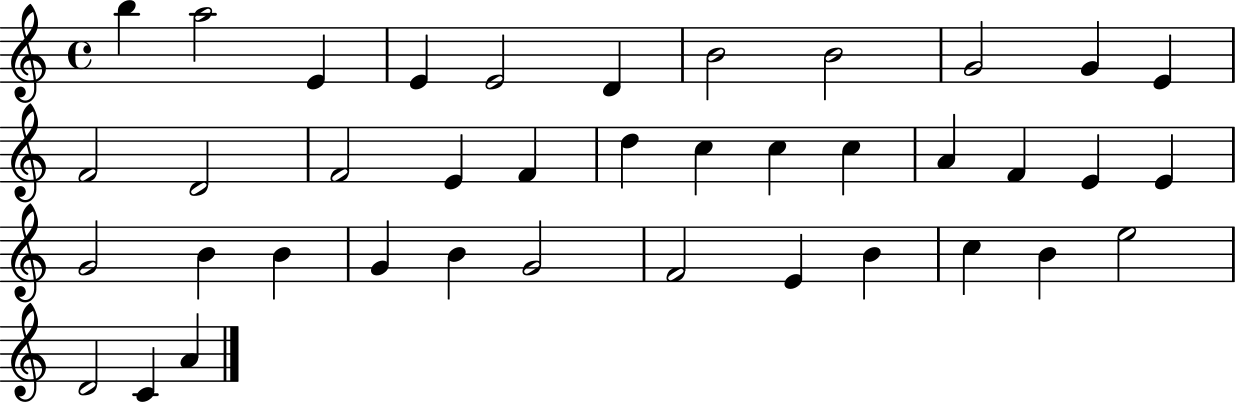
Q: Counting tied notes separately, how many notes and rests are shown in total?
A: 39